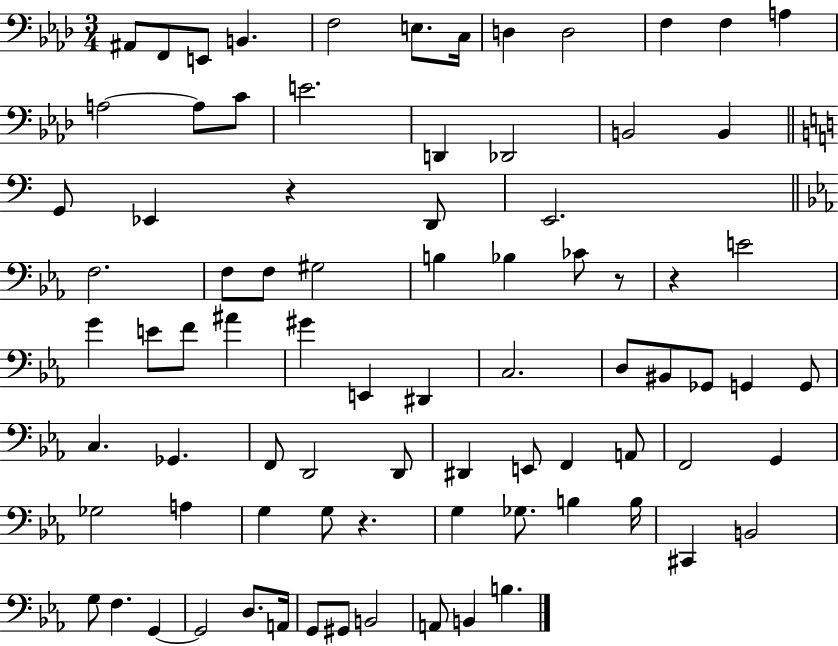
X:1
T:
M:3/4
L:1/8
K:Ab clef=bass
^A,, F,, =E,, =B,,3 | F,4 =E,3/2 C,/2 | =D,2 =D,4 | F,2 F,2 =A,2 |
=A,4- =A, C | =E6 | =D,,2 _D,,4 | =B,,4 =B,,2 ||
K:Am clef=bass
G,, _E,,2 z2 D,, | E,,6 ||
K:Eb clef=bass
F,6 | F, F, ^G,4 | =B,2 _B,2 _C z | z2 =E4 |
G2 =E F ^A2 | ^G2 =E,,2 ^D,,2 | C,6 | D, ^B,, _G,, =G,,2 =G,, |
C,3 _G,,3 | F,, D,,4 D,, | ^D,,2 =E,, F,,2 =A,, | F,,4 G,,2 |
_G,4 =A,2 | G,2 G, z3 | G,2 _G,3/2 =B,2 =B,/2 | ^C,,2 =B,,4 |
G, F,3 G,,2- | G,,4 D,3/2 =A,,/2 | G,, ^G,, =B,,4 | =A,, =B,,2 =B,3 |]